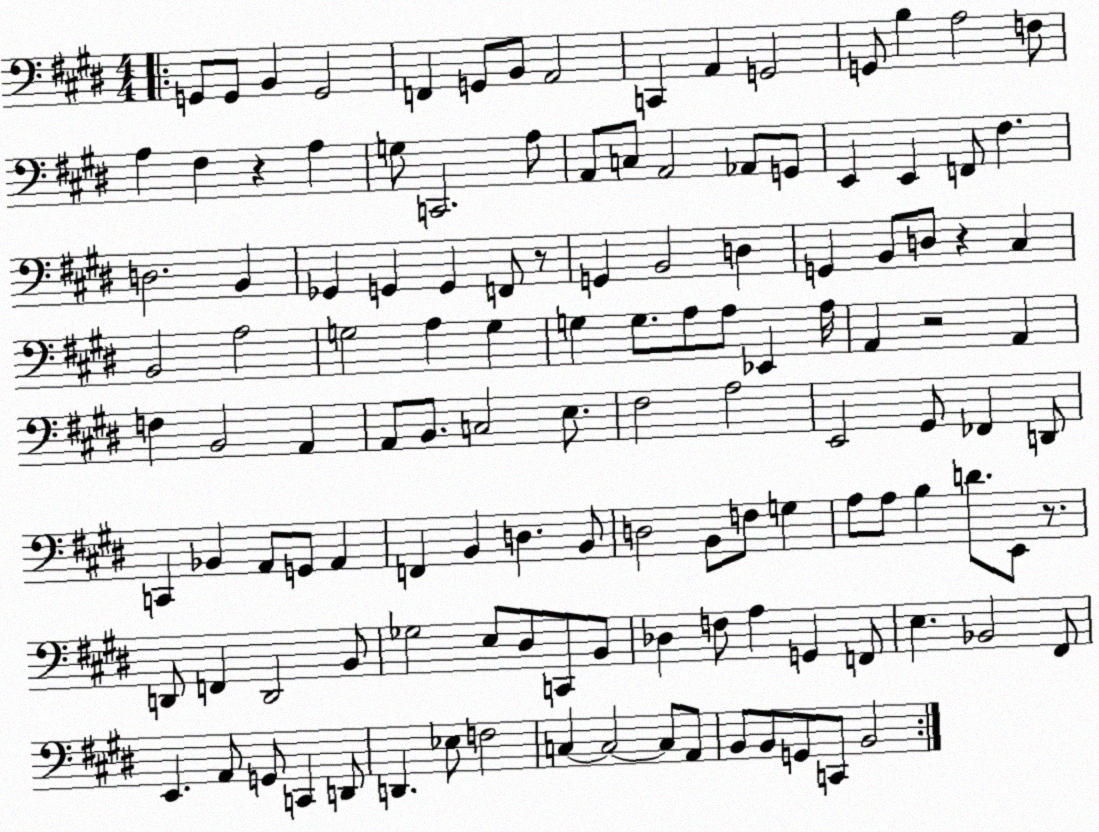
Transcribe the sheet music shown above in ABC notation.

X:1
T:
M:4/4
L:1/8
K:E clef=bass
|: =G,, =G,, B,,2 =G,,4 | =F,,2 =G,, B,, A,,4 | =C,,2 A,,2 =G,,4 | =G,, B,2 A,4 =F, |
A,2 F,2 z2 A,2 | =G, =C,,6 A, | A,, =C, A,,4 _A,, =G,, | E,,2 E,,2 =F,, ^F,3 |
=D,6 B,,2 | _G,,2 =G,,2 =G,,2 =F,, z | =G,,2 B,,4 =D,2 | =G,,2 B,, =D, z2 C,2 |
B,,4 A,4 | =G,4 A,2 =G,2 | =G,2 =G,3/2 A, A, _E,,2 A,/2 | A,,2 z4 A,,2 |
=F,2 B,,4 A,,2 | A,, B,,3/2 =C,4 E,3/2 | F,4 A,4 | E,,4 G,, _F,,2 =D,, |
=C,,2 _B,,2 A,, =G,, A,,2 | =F,,2 B,,2 =D,3 B,, | =D,4 B,, =F, =G,2 | A, A, B,2 =D3/2 E,, z3/2 |
=D,, =F,,2 =D,,4 B,, | _G,4 E, D, =C,, B,, | _D,2 =F, A,2 =G,,2 =F,, | E,3 _B,,4 F,, |
E,,3 A,, =G,, =C,,2 =D,, | =D,,3 _E, =F,4 | =C,2- =C,4- =C, A,, | B,, B,, =G,, =C,, B,,4 :|